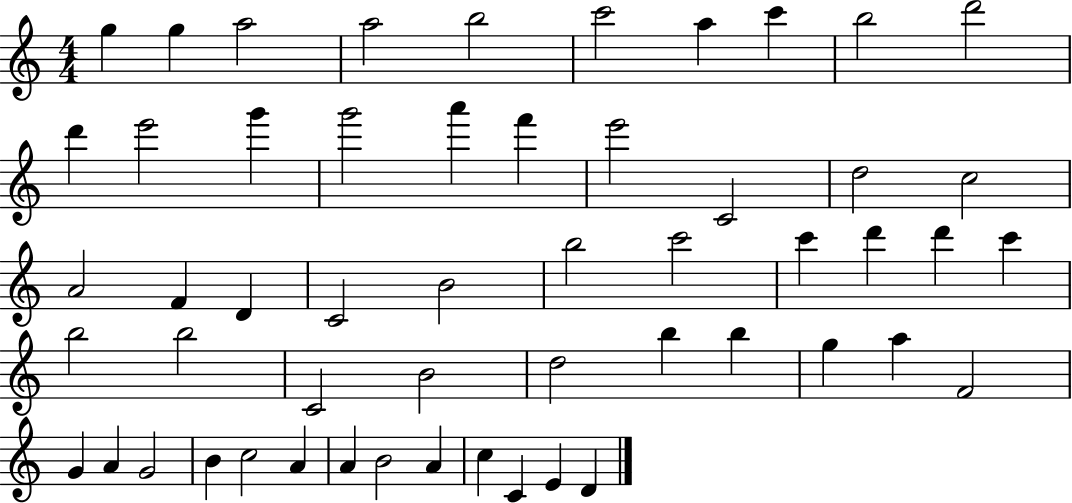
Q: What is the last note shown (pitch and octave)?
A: D4